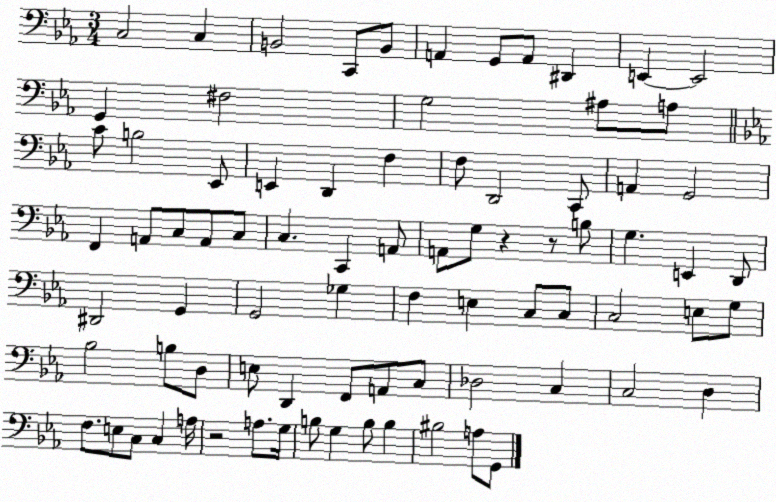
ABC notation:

X:1
T:
M:3/4
L:1/8
K:Eb clef=bass
C,4 C,2 | =B,,4 C,, =B,, | =A,,2 G,, =A,, ^D,,2 | =E,,2- =E,,4 |
G,,2 ^F,4 | G,4 ^A, =A, ||
K:Eb clef=bass
C =B,4 E,, | =E,,2 D,,2 F,2 | F, D,,4 C,, | =A,,2 G,,4 |
F,,2 =A,, C, =A,, C, | C,3 C,,2 =A,, | =A,, G, z2 z =B, | G,3 =E,,2 D,, |
^D,,4 G,,2 | G,,4 _G,2 | F,2 =E,2 C, C, | C,4 =E, G, |
B,4 =B, D, | =E, D,,2 F,, =A,, C, | _D,4 C,2 | C,4 D,2 |
F,3/2 =E, C, C,2 =A,/2 | z4 =A,3/2 G,/2 | =B, G,2 =B, =B,2 | ^B,4 =A, G,, |]